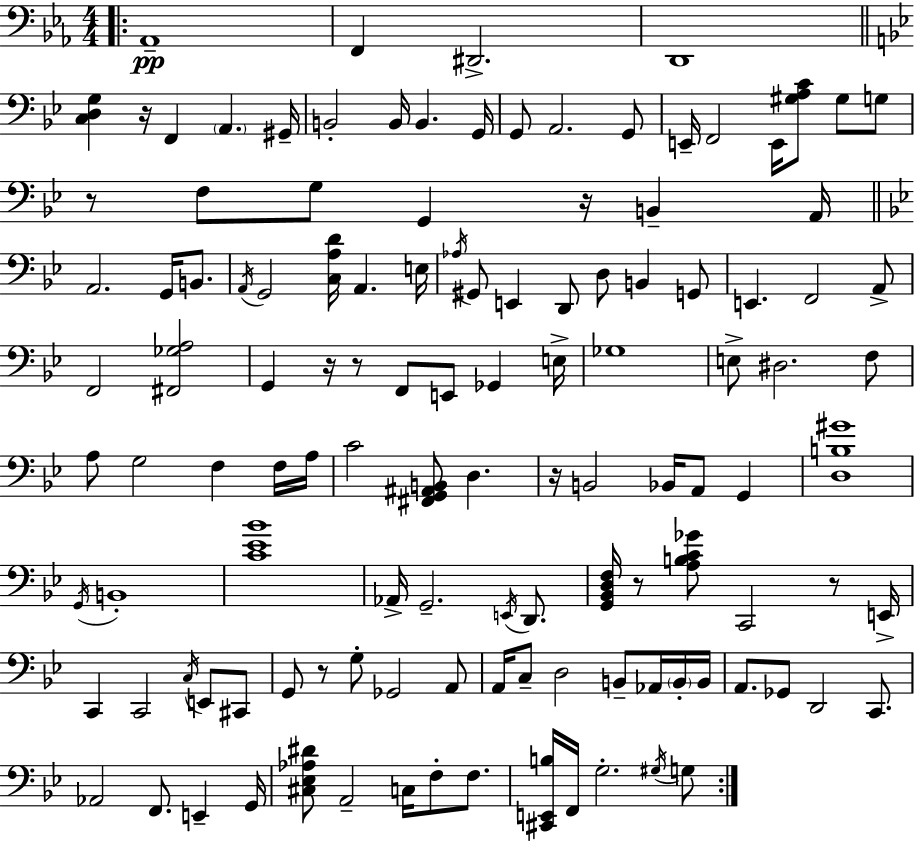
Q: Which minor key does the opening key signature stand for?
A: C minor